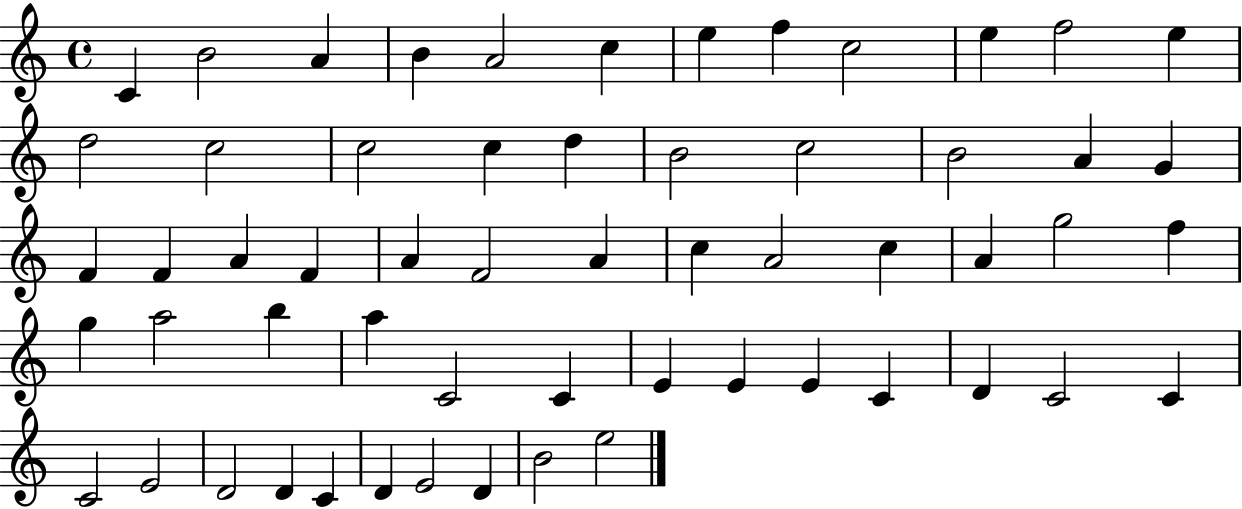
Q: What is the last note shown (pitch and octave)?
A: E5